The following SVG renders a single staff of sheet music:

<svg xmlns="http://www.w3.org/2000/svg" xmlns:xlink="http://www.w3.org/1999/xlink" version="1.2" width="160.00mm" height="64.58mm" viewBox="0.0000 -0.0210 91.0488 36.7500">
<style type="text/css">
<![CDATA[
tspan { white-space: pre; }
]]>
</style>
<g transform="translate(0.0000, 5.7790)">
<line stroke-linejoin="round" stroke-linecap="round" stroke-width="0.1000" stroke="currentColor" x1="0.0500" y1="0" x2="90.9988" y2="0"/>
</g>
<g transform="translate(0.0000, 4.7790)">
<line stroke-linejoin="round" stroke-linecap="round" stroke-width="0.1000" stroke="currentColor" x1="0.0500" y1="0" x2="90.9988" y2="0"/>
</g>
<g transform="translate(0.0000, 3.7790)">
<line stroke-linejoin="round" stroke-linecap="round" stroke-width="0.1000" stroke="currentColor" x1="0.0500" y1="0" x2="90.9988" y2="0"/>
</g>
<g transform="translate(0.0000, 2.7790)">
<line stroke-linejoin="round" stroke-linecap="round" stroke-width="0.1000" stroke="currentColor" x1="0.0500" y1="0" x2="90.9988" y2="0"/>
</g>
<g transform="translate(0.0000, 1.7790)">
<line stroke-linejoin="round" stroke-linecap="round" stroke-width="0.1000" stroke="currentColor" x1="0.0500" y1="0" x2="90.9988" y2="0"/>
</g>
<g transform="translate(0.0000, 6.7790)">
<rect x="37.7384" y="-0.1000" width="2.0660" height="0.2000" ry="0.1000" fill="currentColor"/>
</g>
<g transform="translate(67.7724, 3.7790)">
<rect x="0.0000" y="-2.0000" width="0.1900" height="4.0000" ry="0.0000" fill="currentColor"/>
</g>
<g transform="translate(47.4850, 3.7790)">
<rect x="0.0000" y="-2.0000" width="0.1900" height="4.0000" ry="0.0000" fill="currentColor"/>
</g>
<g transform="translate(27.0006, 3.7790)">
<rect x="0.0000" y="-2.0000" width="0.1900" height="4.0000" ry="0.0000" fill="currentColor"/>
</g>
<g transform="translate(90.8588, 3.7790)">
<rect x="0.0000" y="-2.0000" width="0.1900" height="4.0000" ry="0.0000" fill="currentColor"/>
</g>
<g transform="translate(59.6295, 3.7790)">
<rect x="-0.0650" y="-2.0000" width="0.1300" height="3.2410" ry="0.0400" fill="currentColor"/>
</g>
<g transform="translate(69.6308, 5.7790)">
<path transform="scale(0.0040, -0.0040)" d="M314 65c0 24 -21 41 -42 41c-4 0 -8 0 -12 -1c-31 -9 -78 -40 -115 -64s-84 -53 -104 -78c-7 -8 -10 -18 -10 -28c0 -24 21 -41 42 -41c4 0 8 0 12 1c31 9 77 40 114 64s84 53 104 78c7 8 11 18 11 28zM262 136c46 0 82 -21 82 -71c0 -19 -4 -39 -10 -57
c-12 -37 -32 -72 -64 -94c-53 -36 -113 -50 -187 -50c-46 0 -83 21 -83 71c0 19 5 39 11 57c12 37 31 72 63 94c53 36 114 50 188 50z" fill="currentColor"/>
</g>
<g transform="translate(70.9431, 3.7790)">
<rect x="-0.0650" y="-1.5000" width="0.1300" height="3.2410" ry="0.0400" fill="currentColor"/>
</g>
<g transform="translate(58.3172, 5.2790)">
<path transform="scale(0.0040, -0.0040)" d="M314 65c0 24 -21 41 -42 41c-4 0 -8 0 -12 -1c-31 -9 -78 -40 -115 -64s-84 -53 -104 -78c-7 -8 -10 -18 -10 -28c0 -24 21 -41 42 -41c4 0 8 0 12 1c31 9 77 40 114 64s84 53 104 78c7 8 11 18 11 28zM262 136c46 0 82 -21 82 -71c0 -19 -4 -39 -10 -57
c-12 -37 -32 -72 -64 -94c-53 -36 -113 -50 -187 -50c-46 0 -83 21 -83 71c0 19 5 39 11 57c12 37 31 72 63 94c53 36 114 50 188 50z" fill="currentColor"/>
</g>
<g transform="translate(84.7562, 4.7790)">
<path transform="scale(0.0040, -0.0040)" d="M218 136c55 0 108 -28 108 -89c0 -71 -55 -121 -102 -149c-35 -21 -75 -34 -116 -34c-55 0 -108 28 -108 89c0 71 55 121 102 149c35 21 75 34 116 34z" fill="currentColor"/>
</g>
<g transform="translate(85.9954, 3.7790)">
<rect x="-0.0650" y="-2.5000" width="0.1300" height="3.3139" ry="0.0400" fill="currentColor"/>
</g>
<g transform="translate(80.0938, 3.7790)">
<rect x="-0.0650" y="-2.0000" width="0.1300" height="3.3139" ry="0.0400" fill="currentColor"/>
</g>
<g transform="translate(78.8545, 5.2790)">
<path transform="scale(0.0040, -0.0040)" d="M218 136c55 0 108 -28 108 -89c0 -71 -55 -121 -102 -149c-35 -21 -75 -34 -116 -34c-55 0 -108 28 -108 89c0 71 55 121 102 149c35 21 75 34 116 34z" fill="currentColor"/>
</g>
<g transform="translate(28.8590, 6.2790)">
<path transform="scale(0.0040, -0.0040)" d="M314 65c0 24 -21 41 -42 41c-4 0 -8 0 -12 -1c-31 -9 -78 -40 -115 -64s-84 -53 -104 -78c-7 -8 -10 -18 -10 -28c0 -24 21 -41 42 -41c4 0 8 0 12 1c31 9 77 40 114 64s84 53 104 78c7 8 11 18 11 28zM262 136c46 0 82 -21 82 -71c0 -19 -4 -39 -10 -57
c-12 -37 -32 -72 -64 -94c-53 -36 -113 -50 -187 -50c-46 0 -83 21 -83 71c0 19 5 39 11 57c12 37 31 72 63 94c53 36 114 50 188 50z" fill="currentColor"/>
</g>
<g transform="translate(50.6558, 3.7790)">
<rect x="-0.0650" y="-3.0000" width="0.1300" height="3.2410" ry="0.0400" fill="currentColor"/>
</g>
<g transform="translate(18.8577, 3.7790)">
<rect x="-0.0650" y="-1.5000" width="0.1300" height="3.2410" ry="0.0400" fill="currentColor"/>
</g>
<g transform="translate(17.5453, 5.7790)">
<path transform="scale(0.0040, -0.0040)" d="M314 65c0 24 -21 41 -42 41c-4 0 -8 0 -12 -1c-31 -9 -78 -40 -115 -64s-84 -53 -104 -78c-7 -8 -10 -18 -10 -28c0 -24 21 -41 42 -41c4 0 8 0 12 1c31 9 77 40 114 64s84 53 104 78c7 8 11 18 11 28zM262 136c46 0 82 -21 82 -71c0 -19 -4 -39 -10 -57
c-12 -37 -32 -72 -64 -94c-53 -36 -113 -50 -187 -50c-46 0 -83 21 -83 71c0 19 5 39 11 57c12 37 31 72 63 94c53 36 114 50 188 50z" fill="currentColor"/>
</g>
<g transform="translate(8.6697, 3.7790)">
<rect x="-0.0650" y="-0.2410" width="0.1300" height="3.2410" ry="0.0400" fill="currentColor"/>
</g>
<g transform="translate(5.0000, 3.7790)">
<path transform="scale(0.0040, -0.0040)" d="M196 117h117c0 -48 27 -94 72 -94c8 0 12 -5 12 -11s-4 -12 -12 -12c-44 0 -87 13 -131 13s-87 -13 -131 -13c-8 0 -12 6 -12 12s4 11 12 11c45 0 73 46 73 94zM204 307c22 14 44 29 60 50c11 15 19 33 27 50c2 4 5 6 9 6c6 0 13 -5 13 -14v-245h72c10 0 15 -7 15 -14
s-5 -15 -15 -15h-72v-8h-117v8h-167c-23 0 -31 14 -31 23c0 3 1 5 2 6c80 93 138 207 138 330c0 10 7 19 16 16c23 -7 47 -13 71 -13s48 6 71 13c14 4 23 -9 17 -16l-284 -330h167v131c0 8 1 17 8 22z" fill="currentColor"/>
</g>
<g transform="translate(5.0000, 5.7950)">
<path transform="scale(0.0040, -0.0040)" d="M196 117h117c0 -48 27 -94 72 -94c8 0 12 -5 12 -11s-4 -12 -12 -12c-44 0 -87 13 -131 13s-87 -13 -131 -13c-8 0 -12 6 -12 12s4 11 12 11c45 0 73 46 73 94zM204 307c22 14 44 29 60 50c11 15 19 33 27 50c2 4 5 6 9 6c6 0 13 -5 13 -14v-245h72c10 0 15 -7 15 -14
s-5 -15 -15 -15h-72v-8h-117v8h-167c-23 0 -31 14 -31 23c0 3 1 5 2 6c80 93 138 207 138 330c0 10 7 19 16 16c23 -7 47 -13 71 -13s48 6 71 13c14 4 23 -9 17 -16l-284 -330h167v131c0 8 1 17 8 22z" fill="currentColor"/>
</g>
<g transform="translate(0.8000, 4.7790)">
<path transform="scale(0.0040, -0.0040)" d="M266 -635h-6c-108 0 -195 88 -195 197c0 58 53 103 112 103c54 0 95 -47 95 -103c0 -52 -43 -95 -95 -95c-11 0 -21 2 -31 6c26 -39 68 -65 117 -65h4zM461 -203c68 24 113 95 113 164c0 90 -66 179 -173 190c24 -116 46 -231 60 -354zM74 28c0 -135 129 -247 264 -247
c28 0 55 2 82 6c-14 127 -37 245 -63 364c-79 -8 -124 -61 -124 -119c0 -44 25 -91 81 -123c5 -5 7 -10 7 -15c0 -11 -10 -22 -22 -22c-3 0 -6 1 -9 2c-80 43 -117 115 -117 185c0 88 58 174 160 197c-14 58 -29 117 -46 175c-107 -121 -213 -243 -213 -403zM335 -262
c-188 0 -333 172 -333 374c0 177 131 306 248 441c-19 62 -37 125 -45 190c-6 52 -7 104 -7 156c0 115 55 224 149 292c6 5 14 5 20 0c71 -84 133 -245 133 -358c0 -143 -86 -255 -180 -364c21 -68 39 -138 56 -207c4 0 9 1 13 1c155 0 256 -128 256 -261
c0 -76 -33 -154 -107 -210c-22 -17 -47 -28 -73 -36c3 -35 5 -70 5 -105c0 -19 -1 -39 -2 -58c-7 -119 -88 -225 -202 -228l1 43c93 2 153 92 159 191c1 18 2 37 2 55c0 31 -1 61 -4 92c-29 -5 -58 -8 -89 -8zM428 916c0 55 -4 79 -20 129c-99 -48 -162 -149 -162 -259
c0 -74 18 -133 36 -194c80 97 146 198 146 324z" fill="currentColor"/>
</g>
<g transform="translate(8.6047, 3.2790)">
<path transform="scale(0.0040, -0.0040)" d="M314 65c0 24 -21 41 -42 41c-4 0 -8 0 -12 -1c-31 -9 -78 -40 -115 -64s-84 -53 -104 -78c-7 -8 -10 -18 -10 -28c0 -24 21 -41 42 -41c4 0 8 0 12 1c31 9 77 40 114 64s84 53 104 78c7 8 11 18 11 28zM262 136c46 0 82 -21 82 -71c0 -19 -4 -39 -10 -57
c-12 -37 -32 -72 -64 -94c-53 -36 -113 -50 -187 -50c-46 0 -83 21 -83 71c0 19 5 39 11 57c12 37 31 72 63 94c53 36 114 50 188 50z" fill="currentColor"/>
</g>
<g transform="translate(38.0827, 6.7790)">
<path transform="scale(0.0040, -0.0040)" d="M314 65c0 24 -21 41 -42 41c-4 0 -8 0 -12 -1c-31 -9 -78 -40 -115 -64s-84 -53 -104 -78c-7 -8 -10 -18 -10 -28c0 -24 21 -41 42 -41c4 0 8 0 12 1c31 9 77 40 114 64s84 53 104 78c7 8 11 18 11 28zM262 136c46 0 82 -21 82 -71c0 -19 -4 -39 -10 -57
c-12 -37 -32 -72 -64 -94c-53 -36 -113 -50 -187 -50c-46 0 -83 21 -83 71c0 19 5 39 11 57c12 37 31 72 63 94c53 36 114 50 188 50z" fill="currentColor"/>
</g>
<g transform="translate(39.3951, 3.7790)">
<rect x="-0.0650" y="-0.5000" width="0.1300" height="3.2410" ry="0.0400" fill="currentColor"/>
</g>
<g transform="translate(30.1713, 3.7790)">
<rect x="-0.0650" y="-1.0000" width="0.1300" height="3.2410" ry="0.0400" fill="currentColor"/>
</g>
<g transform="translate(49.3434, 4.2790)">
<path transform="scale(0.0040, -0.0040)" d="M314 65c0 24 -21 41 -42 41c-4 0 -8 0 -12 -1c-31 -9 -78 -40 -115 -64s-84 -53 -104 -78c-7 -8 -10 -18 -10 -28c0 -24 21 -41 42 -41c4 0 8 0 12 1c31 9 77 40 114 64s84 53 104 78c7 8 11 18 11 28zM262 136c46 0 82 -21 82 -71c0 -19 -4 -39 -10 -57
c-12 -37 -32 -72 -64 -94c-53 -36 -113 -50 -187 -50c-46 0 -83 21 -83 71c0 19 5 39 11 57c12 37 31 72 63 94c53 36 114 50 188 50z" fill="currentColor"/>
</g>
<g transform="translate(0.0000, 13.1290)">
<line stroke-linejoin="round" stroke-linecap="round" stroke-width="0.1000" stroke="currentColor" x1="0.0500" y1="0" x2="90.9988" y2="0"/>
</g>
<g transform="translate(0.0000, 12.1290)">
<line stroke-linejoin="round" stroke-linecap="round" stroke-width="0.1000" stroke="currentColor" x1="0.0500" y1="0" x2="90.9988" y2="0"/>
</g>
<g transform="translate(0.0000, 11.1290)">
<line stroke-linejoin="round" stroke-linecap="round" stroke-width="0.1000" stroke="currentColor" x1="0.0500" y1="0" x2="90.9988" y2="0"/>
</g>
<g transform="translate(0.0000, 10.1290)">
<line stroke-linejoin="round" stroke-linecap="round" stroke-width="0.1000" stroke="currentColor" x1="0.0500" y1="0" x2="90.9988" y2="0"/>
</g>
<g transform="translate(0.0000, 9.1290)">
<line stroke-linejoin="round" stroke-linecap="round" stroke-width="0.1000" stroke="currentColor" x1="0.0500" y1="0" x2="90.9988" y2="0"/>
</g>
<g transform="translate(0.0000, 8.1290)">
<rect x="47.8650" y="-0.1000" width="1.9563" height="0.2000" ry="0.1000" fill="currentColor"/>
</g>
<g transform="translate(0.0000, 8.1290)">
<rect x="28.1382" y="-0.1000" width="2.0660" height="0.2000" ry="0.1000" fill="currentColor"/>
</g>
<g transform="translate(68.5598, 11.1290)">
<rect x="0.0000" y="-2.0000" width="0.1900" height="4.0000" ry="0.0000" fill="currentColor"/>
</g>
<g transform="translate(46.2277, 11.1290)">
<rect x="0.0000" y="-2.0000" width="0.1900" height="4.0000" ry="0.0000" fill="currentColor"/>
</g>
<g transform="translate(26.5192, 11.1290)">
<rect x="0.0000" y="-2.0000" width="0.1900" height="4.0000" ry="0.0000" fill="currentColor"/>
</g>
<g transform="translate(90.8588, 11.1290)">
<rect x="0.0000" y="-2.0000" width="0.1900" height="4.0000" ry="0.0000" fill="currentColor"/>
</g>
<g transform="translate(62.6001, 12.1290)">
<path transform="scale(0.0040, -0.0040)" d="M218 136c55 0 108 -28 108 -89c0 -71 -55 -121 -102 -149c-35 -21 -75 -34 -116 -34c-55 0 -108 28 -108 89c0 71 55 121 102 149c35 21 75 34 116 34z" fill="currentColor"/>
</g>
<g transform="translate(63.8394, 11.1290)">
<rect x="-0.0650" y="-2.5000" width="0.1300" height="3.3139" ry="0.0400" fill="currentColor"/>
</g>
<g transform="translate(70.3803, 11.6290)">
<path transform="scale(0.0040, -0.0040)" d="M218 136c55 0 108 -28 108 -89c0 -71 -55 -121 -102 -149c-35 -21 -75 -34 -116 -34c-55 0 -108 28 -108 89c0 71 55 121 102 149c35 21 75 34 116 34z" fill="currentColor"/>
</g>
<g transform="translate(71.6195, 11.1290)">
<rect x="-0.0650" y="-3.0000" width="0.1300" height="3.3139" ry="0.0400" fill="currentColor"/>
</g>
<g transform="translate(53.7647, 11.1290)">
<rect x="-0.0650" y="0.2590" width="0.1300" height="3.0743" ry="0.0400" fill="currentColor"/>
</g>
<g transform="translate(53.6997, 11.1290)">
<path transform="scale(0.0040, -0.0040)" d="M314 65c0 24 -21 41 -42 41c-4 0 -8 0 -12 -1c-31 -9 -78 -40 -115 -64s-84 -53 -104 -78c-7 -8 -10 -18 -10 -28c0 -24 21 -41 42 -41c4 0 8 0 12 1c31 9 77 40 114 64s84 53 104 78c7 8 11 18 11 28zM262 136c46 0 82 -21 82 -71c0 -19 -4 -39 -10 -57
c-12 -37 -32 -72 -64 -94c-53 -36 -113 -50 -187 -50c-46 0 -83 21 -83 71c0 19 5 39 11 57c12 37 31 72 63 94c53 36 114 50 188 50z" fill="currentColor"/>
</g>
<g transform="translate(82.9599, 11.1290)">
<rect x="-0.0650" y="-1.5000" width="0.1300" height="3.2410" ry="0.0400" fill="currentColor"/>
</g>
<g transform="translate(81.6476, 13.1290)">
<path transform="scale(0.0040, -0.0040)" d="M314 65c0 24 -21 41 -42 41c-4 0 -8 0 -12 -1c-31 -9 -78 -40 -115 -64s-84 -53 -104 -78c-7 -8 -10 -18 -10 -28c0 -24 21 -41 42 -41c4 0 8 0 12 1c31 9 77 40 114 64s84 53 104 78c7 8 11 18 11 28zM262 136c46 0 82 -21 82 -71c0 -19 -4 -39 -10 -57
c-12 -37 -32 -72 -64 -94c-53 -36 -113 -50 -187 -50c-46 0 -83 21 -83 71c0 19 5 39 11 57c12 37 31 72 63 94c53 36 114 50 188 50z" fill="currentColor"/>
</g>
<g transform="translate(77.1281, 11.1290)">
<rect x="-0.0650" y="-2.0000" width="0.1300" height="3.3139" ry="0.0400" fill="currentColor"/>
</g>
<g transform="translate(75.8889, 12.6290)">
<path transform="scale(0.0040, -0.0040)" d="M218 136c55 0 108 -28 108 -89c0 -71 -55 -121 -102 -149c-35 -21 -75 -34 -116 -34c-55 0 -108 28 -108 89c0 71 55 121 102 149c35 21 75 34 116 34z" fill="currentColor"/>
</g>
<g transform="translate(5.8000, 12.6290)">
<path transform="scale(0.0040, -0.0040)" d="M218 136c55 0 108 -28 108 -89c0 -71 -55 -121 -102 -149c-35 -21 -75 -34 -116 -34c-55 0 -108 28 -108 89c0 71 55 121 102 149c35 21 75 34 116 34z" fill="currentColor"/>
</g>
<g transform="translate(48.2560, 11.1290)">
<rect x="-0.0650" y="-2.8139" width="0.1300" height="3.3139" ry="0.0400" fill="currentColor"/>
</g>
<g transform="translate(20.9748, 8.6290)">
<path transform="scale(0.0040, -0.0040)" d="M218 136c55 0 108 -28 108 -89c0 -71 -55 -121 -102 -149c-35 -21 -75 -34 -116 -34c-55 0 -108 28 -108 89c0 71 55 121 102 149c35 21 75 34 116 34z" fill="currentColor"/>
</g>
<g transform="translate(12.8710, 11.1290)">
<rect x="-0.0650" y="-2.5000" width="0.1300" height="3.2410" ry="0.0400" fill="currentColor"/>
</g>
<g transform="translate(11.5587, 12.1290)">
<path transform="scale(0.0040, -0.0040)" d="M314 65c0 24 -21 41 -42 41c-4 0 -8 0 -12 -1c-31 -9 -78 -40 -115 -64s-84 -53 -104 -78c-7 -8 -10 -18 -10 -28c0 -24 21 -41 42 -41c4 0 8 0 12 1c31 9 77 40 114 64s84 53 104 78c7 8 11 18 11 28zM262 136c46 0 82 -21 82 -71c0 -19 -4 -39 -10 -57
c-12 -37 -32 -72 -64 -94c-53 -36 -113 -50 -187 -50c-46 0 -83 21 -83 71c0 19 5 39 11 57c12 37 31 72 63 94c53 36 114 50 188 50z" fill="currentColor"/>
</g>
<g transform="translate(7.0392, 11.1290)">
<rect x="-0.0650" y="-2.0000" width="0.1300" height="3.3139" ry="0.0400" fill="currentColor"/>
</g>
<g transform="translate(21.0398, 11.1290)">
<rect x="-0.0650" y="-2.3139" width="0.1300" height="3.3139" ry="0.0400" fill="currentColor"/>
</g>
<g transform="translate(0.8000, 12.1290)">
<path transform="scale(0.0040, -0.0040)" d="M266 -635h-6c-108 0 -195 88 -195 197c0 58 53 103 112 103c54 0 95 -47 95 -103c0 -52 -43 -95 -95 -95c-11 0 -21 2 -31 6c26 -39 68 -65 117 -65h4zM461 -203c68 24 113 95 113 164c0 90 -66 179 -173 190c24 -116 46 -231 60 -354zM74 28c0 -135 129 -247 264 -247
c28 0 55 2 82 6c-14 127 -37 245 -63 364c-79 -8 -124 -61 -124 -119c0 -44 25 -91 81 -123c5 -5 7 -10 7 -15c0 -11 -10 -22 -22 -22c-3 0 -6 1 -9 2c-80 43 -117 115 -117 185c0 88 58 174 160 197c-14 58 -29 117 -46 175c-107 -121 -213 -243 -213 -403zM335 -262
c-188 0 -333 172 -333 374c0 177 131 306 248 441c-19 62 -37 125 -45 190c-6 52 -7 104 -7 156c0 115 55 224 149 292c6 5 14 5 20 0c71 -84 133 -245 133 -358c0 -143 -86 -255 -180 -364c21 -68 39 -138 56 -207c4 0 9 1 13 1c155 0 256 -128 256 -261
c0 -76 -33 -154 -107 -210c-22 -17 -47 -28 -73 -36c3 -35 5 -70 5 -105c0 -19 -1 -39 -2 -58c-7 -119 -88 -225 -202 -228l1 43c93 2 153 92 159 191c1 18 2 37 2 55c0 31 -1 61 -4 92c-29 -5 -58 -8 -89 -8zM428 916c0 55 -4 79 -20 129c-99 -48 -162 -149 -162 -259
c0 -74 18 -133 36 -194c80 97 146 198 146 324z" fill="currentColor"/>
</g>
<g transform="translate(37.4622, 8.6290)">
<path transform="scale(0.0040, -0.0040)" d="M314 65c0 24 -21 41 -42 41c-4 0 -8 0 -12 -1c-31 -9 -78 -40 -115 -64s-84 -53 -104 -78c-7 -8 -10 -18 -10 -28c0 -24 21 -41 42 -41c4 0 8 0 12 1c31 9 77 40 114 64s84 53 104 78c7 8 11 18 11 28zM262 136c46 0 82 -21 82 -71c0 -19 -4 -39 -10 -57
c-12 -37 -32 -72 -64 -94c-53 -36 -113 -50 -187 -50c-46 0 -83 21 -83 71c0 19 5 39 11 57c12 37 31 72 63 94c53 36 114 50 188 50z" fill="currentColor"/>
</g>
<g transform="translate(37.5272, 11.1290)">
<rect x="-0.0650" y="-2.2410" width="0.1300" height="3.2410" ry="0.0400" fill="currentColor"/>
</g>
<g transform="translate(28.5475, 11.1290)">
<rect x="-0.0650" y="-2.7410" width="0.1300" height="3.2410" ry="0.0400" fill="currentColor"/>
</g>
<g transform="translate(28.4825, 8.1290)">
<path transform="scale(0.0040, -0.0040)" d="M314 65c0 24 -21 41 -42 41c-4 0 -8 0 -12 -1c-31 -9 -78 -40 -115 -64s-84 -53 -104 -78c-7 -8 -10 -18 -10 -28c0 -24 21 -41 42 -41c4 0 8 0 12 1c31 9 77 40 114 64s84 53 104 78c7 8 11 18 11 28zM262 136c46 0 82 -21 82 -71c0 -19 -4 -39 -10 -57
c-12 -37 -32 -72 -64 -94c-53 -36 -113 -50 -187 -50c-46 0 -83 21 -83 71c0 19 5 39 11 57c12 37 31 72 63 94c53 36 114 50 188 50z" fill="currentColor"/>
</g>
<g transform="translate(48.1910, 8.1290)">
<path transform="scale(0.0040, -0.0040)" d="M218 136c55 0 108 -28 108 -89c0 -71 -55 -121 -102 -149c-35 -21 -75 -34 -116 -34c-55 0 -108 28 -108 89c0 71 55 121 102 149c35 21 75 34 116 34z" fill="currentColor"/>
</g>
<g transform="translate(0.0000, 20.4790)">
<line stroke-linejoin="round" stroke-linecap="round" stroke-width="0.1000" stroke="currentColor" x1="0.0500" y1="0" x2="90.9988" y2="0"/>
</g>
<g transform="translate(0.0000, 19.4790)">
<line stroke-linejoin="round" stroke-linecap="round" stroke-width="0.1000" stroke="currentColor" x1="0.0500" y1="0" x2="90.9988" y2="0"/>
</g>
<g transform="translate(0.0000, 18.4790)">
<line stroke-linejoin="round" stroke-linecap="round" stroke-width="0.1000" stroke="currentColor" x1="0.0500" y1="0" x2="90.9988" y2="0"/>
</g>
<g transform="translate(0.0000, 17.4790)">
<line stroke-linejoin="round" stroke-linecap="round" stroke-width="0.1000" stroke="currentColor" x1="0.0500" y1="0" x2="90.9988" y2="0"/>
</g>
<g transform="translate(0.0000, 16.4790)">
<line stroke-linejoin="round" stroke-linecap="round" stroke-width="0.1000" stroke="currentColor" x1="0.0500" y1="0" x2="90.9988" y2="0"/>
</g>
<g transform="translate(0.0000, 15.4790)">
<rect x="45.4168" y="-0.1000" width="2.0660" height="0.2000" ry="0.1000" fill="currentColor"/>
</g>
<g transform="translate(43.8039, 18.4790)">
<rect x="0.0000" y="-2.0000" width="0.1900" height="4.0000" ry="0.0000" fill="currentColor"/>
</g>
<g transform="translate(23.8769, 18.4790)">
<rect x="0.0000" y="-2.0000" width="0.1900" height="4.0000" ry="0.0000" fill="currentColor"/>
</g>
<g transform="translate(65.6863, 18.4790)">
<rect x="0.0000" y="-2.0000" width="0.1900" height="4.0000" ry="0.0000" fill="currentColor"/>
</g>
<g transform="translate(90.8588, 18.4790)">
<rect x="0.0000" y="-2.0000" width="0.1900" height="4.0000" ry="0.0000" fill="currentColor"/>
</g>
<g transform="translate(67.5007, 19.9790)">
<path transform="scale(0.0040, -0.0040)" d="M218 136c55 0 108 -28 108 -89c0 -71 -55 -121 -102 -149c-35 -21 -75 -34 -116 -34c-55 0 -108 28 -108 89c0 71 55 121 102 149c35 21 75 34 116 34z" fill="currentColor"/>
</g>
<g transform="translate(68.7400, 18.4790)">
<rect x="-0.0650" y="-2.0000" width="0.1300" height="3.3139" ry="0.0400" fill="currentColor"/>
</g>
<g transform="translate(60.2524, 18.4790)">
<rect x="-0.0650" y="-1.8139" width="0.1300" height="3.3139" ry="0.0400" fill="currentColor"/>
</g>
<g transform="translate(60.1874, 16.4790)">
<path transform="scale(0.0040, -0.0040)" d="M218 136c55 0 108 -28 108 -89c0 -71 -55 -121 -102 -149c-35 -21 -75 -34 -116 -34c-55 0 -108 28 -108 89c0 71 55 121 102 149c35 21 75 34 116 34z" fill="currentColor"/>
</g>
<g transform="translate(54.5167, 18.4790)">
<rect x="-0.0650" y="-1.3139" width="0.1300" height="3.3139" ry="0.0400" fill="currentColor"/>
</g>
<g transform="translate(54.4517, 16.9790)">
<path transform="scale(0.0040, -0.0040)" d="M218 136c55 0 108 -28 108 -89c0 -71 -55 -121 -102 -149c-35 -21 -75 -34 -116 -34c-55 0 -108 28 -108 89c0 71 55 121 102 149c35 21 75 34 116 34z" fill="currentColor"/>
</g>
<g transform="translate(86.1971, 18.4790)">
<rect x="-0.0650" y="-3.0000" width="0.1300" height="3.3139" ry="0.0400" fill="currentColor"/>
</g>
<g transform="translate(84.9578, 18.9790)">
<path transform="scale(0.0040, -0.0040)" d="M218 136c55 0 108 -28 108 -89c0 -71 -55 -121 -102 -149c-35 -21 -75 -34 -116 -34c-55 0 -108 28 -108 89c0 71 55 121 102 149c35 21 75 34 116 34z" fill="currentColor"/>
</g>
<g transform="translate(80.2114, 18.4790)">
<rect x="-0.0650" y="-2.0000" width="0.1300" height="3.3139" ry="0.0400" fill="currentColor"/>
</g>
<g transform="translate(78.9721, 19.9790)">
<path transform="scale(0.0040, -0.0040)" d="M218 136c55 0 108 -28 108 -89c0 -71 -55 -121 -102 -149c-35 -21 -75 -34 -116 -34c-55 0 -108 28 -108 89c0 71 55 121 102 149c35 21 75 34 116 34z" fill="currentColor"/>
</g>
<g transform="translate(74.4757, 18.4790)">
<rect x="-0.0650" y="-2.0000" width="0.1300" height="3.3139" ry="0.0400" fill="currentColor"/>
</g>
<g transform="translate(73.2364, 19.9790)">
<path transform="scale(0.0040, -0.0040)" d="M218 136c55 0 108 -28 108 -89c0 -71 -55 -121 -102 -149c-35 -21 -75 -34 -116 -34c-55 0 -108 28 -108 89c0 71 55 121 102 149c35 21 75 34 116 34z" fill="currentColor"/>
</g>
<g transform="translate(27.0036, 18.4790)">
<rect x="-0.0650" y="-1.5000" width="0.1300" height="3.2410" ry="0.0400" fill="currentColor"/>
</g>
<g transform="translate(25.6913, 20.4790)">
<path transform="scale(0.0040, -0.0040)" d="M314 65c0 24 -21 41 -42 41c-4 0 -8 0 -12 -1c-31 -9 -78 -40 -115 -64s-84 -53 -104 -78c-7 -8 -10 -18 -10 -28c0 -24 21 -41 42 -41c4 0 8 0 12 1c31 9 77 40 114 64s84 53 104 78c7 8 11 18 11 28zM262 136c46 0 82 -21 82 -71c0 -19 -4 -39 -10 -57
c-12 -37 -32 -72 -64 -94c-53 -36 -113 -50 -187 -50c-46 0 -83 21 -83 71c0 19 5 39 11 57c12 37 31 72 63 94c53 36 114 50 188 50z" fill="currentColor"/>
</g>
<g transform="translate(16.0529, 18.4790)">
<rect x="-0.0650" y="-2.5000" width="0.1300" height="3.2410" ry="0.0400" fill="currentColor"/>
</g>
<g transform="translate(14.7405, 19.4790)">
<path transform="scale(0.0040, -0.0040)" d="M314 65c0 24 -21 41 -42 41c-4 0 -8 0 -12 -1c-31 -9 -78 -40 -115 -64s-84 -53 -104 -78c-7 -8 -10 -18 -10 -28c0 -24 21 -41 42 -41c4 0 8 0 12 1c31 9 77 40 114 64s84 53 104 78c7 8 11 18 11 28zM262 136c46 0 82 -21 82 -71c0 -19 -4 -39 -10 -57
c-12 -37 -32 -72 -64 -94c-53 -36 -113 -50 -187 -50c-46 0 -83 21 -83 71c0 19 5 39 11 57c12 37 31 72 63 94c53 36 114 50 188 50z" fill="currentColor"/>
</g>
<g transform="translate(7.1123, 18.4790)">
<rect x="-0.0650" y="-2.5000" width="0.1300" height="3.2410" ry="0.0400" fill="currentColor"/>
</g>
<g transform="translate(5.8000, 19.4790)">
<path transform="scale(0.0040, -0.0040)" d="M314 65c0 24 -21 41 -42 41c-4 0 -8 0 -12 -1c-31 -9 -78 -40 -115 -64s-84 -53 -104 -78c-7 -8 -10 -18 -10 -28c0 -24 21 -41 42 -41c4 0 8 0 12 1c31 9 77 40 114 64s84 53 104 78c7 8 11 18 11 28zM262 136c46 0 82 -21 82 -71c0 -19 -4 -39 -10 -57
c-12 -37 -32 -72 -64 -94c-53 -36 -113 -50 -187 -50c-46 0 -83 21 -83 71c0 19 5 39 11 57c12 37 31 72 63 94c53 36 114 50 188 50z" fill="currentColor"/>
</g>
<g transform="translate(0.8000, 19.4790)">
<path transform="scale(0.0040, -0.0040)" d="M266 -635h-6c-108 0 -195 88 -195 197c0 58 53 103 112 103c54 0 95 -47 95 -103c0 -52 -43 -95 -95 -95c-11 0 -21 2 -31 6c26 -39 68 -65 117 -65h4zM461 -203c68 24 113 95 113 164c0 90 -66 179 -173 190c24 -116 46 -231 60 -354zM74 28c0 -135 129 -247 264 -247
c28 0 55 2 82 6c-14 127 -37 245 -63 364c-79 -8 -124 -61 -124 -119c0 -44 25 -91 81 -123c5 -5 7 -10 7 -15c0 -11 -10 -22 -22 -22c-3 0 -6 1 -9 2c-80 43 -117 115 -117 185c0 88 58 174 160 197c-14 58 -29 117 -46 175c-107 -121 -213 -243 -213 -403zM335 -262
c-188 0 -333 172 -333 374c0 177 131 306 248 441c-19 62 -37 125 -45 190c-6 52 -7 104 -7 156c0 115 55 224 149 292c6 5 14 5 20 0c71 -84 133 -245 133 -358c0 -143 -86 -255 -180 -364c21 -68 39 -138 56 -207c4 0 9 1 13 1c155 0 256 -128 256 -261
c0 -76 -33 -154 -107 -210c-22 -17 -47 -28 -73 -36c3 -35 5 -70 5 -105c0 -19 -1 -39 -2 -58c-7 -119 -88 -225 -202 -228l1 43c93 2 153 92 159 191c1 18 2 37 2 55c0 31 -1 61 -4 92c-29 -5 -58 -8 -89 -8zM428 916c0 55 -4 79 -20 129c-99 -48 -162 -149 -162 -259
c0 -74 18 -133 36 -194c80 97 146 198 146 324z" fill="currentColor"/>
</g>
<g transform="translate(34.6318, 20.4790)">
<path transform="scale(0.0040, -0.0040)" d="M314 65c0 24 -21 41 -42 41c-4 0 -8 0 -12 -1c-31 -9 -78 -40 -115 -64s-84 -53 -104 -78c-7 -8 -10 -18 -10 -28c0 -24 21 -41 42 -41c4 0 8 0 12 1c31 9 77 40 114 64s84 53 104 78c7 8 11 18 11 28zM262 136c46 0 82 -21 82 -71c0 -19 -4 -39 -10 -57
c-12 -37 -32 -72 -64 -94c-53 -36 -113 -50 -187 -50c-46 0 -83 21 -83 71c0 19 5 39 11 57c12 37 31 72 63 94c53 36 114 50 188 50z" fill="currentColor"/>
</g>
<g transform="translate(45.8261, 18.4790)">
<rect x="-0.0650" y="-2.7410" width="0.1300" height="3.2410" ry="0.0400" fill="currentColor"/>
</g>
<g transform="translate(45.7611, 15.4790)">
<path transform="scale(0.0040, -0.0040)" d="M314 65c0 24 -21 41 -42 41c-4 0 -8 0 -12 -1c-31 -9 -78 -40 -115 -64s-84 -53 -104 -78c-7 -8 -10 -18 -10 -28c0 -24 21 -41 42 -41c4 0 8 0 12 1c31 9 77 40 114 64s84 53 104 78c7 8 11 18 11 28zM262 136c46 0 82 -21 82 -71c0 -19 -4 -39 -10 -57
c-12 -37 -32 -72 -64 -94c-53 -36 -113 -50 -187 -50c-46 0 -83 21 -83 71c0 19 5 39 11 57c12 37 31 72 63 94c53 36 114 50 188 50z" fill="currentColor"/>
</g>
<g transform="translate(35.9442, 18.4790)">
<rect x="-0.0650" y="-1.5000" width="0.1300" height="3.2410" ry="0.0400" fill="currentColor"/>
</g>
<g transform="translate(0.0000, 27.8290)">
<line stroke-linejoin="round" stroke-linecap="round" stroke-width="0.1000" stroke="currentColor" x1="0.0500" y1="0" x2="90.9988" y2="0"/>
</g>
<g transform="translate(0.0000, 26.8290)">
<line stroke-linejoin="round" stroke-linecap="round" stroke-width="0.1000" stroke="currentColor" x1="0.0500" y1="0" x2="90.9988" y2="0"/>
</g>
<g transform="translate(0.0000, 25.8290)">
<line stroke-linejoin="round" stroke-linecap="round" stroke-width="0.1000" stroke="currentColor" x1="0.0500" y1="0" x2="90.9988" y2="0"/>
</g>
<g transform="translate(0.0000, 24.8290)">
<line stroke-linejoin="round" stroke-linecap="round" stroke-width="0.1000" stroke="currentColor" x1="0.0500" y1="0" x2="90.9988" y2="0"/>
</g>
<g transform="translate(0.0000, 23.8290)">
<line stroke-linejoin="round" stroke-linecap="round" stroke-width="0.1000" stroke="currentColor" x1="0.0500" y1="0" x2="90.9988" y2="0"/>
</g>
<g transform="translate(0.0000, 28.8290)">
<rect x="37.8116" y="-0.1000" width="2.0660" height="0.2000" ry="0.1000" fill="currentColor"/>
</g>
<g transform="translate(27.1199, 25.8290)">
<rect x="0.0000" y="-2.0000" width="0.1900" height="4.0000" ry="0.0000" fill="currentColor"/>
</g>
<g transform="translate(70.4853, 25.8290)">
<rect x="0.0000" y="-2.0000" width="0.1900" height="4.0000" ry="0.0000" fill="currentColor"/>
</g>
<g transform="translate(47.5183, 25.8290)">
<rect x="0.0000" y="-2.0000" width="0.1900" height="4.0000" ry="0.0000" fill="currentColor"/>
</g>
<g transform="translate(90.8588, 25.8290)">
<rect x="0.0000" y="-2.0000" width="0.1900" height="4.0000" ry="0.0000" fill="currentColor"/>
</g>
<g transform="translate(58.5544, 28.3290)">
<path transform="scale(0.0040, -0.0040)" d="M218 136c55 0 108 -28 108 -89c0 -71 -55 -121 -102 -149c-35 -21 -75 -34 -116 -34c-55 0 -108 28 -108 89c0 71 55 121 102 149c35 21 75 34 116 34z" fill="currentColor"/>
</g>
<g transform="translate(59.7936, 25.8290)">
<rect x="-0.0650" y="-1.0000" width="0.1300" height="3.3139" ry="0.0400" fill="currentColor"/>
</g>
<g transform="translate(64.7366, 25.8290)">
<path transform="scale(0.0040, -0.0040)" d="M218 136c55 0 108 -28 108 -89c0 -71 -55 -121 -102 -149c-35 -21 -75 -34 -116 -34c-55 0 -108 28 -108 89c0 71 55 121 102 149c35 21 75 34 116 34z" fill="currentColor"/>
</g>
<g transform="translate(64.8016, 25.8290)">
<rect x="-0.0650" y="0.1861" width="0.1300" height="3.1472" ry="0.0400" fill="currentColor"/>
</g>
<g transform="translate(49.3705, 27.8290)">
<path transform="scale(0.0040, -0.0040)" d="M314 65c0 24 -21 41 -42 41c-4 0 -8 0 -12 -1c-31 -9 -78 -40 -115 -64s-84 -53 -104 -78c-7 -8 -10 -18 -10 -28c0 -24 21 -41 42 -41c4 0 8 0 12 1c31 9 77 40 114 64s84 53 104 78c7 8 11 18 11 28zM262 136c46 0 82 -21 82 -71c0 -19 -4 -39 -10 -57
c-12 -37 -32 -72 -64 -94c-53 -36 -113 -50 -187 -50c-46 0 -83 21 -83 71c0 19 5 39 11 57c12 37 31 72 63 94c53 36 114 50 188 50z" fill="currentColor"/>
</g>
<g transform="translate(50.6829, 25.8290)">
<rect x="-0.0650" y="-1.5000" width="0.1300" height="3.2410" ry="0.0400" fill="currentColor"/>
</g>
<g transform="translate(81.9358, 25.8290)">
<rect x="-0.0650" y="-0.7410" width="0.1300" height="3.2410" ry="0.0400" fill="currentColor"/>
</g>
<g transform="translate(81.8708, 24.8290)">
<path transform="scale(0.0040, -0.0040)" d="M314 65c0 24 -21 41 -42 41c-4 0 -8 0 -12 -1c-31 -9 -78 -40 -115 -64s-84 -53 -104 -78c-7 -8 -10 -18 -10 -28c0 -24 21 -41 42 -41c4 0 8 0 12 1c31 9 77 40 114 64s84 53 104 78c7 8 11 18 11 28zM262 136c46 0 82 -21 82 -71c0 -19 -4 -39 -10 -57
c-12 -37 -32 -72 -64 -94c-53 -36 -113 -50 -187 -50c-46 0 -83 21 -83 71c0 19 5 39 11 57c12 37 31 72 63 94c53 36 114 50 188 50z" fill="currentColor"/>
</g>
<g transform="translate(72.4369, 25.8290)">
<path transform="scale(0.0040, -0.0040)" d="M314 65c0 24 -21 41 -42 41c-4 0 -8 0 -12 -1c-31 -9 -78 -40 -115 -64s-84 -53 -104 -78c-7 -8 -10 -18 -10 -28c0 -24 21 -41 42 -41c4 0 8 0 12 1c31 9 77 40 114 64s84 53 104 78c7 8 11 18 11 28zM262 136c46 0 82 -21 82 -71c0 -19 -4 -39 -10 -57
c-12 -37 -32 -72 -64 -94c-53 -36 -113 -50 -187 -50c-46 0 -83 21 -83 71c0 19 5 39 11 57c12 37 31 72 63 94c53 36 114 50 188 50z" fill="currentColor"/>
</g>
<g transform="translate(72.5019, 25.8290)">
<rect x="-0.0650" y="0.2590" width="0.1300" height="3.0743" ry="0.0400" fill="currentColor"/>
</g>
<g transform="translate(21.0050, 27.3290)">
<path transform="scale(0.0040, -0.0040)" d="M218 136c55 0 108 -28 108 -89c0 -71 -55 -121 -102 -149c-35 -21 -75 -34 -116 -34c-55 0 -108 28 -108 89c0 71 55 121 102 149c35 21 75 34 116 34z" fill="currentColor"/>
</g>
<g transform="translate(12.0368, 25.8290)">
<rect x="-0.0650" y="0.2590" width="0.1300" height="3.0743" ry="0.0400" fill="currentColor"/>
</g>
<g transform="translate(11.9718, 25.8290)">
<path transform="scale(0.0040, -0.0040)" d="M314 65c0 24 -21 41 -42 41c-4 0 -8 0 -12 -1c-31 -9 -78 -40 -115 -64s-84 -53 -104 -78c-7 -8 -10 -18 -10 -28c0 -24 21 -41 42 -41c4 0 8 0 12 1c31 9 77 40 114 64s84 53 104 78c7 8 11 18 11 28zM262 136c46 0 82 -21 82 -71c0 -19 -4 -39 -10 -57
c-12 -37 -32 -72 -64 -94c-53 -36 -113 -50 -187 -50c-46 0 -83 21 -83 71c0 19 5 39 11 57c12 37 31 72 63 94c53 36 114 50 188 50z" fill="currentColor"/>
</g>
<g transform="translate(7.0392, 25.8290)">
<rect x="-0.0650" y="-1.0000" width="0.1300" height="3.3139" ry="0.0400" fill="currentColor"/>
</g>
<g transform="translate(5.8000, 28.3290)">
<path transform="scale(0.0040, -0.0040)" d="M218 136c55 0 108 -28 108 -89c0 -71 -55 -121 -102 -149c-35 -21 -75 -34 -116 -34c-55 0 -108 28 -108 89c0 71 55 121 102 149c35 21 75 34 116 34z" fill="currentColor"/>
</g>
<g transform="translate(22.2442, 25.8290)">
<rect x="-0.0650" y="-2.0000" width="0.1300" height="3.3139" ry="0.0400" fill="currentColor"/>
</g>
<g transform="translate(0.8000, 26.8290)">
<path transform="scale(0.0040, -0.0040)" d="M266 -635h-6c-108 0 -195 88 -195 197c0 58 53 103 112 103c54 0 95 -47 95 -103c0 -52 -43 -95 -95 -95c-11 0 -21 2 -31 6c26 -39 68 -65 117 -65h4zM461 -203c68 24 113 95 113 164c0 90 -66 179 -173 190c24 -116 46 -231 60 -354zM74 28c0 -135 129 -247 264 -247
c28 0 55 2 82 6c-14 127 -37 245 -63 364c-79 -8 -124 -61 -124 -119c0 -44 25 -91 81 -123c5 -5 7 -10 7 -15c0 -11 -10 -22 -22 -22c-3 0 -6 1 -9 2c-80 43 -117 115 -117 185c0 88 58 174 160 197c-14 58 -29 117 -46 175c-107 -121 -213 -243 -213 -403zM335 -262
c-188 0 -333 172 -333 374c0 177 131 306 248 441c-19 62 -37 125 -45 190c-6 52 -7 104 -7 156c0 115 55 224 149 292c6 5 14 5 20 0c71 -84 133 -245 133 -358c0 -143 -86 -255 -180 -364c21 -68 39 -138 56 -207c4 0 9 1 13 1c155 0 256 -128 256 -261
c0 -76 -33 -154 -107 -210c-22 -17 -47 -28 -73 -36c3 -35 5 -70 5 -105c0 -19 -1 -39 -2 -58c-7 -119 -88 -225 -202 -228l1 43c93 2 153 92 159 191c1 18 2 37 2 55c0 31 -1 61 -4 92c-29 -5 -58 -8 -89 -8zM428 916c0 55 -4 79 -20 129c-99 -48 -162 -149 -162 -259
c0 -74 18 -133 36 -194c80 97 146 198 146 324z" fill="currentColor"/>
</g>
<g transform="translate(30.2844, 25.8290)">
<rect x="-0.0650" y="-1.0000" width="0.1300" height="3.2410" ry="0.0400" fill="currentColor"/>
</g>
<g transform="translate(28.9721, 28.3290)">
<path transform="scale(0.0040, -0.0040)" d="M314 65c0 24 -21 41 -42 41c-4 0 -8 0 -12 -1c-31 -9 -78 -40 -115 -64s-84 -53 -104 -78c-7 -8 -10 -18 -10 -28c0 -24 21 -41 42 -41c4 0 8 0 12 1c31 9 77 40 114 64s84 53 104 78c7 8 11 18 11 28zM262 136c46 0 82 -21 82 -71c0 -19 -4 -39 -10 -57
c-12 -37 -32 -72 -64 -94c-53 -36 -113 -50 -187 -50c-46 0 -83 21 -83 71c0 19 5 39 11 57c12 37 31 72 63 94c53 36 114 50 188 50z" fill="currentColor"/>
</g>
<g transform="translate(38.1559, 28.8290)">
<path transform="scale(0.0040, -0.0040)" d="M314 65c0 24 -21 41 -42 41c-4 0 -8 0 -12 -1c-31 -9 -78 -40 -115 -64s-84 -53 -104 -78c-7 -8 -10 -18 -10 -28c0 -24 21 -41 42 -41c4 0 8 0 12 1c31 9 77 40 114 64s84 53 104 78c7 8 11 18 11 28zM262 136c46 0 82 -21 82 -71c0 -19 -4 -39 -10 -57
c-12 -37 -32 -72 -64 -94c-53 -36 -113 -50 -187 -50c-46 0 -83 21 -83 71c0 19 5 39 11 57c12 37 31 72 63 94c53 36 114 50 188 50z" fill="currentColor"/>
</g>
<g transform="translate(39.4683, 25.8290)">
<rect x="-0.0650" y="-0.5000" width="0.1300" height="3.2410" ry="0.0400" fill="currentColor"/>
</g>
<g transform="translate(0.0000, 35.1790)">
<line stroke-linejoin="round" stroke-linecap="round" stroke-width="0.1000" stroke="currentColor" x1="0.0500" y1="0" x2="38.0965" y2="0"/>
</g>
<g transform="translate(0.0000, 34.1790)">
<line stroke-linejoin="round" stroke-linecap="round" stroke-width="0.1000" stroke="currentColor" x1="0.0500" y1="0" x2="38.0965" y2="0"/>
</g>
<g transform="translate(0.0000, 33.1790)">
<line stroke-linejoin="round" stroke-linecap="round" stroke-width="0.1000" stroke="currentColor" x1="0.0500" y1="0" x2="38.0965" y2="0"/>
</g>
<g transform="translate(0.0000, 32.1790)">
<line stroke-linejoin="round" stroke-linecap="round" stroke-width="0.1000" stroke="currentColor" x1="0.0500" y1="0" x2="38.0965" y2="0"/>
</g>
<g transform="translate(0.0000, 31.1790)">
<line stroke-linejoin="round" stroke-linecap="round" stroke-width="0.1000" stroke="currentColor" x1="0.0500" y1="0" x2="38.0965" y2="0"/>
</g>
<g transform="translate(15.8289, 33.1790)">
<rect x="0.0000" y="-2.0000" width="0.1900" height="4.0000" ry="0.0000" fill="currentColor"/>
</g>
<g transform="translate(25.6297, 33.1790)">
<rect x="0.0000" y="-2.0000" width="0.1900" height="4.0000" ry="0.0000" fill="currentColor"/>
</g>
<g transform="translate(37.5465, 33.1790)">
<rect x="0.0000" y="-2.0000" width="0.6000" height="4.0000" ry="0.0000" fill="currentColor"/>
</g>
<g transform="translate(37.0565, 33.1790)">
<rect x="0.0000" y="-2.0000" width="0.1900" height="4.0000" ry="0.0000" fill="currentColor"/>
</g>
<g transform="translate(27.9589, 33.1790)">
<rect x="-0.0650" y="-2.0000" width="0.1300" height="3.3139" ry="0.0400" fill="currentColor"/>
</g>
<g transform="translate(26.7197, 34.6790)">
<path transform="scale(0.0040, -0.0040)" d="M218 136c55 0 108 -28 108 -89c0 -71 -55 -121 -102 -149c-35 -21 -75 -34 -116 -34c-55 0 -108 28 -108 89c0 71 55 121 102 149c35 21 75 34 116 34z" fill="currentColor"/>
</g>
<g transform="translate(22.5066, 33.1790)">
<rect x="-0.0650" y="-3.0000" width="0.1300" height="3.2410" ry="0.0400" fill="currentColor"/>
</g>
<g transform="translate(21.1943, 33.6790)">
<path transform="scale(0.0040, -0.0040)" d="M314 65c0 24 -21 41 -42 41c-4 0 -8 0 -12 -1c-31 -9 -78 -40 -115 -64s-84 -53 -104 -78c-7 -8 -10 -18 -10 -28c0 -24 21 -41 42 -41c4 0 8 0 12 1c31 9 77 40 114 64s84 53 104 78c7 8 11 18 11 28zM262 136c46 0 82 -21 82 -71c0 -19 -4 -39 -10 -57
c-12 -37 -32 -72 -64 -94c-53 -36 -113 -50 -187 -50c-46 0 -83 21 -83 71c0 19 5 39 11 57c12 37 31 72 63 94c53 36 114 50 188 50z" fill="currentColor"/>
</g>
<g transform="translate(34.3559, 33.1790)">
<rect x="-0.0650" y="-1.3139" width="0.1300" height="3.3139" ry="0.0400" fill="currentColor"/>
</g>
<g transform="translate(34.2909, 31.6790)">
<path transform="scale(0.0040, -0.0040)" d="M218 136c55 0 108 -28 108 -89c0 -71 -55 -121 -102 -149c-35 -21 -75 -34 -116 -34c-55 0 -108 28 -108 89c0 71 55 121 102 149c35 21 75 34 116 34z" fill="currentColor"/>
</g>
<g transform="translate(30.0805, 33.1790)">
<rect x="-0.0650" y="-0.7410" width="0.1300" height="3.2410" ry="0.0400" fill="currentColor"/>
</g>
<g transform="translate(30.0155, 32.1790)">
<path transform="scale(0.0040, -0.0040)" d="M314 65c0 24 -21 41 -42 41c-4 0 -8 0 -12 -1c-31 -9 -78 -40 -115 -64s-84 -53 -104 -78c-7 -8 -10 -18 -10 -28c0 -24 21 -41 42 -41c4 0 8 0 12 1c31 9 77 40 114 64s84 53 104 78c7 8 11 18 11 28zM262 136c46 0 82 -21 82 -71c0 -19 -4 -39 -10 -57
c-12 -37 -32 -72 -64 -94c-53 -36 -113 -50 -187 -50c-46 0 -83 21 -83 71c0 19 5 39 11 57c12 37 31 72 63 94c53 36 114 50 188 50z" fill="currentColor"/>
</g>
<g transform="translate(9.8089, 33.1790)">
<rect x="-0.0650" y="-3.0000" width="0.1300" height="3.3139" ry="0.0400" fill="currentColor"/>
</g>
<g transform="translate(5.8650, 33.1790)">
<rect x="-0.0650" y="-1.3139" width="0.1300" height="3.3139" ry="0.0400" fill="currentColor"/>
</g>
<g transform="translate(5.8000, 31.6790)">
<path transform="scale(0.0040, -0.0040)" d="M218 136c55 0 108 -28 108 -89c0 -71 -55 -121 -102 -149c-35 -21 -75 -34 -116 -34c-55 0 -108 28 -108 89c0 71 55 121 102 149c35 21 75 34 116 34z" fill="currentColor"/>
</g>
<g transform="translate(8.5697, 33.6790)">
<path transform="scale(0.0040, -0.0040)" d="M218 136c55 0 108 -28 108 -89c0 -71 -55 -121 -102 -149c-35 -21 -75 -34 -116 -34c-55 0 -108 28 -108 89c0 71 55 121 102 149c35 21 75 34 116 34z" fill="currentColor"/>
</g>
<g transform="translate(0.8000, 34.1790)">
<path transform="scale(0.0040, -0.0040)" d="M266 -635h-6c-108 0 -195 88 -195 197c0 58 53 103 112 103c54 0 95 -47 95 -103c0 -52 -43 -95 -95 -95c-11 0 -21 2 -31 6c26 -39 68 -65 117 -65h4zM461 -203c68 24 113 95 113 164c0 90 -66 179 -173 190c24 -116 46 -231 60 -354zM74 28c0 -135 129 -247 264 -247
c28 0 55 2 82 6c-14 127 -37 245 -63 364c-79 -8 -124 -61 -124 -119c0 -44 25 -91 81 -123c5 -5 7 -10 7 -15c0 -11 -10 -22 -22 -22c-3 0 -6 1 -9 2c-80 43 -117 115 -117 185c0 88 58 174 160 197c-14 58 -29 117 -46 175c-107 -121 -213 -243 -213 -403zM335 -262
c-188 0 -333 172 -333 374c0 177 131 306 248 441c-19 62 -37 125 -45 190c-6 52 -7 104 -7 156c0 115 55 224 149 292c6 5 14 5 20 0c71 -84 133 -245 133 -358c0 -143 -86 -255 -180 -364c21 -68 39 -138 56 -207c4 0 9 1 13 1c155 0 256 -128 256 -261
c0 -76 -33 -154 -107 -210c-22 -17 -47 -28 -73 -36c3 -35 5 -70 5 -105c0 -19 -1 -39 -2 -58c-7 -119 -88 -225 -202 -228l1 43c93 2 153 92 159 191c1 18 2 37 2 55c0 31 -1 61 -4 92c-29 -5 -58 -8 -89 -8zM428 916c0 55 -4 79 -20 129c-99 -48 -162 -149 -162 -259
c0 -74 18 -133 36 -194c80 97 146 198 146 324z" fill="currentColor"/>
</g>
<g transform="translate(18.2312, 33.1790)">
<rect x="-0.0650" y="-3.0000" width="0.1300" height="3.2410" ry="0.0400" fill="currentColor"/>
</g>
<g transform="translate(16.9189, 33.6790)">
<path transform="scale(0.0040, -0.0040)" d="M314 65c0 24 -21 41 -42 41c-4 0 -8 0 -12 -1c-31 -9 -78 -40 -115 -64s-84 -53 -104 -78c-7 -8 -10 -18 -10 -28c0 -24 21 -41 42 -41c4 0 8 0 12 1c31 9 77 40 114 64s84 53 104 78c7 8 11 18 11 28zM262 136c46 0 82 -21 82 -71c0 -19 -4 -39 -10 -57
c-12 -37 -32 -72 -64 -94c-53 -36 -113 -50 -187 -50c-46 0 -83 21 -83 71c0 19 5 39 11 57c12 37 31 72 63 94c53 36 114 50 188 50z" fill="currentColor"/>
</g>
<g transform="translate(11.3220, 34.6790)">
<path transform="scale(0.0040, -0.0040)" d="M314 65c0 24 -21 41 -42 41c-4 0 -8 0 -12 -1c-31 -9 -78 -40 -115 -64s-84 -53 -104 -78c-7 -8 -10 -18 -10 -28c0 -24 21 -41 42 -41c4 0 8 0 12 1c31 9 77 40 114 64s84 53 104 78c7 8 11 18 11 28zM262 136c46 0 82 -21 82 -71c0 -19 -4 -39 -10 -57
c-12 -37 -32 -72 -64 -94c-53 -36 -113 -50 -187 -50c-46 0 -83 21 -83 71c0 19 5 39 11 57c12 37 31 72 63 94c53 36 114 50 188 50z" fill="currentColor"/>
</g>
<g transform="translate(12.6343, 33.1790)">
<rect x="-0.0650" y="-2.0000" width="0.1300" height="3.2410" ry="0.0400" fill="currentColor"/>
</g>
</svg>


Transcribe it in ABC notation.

X:1
T:
M:4/4
L:1/8
K:C
c4 E4 | D4 C4 | A4 F4 | E4 F2 G2 |
F2 G4 g2 | a4 g4 | a2 B4 G2 | A2 F2 E4 |
G4 G4 | E4 E4 | a4 e2 f2 | F2 F2 F2 A2 |
D2 B4 F2 | D4 C4 | E4 D2 B2 | B4 d4 |
e2 A2 F4 | A4 A4 | F2 d4 e2 |]